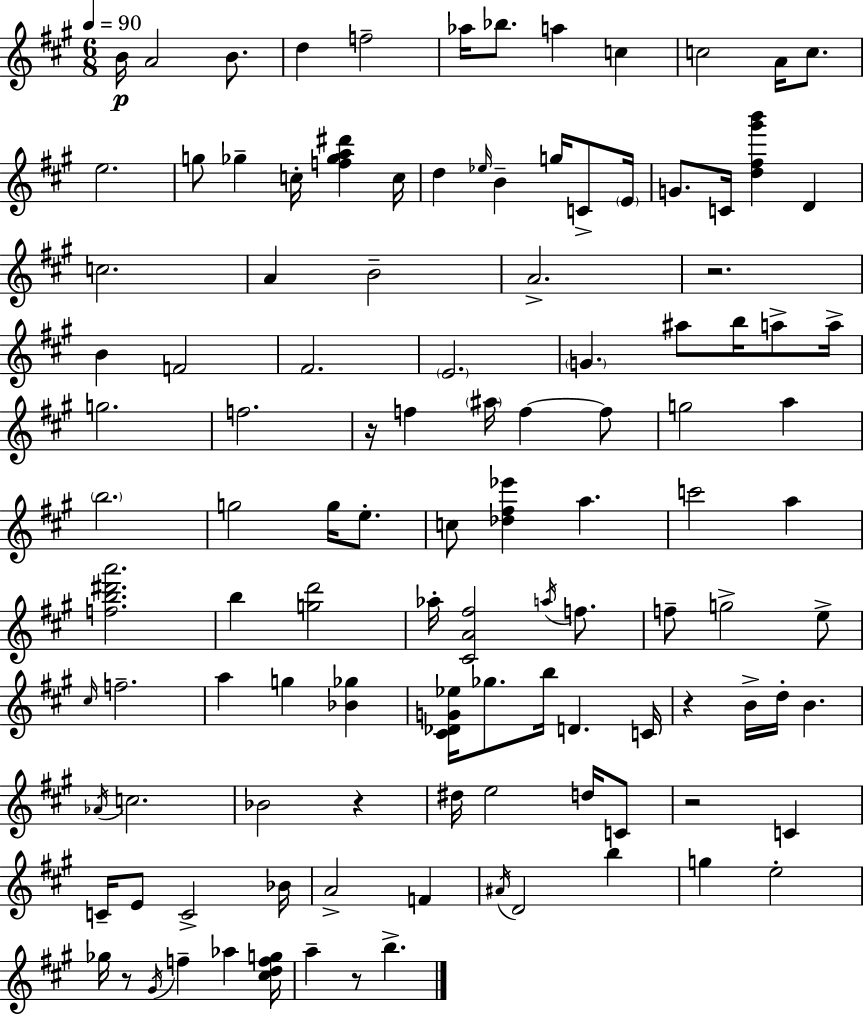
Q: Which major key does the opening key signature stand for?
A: A major